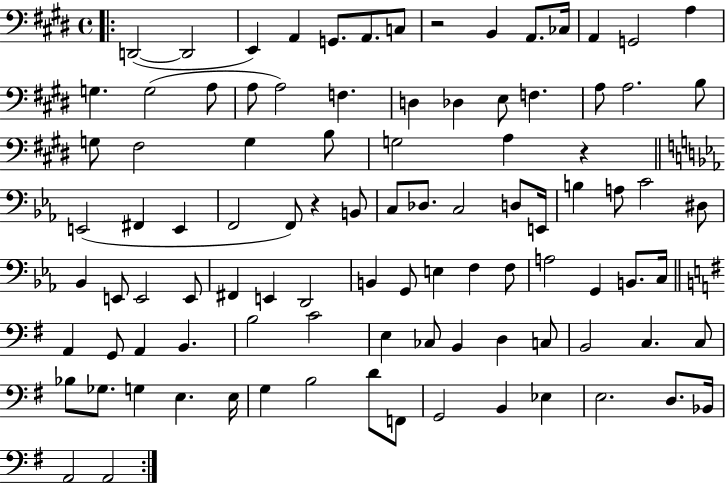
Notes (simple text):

D2/h D2/h E2/q A2/q G2/e. A2/e. C3/e R/h B2/q A2/e. Cb3/s A2/q G2/h A3/q G3/q. G3/h A3/e A3/e A3/h F3/q. D3/q Db3/q E3/e F3/q. A3/e A3/h. B3/e G3/e F#3/h G3/q B3/e G3/h A3/q R/q E2/h F#2/q E2/q F2/h F2/e R/q B2/e C3/e Db3/e. C3/h D3/e E2/s B3/q A3/e C4/h D#3/e Bb2/q E2/e E2/h E2/e F#2/q E2/q D2/h B2/q G2/e E3/q F3/q F3/e A3/h G2/q B2/e. C3/s A2/q G2/e A2/q B2/q. B3/h C4/h E3/q Cb3/e B2/q D3/q C3/e B2/h C3/q. C3/e Bb3/e Gb3/e. G3/q E3/q. E3/s G3/q B3/h D4/e F2/e G2/h B2/q Eb3/q E3/h. D3/e. Bb2/s A2/h A2/h